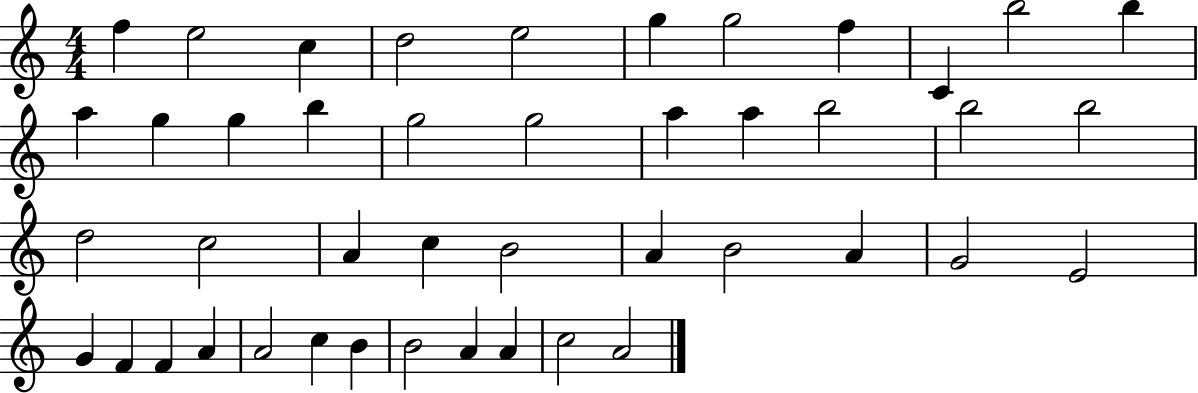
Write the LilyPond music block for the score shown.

{
  \clef treble
  \numericTimeSignature
  \time 4/4
  \key c \major
  f''4 e''2 c''4 | d''2 e''2 | g''4 g''2 f''4 | c'4 b''2 b''4 | \break a''4 g''4 g''4 b''4 | g''2 g''2 | a''4 a''4 b''2 | b''2 b''2 | \break d''2 c''2 | a'4 c''4 b'2 | a'4 b'2 a'4 | g'2 e'2 | \break g'4 f'4 f'4 a'4 | a'2 c''4 b'4 | b'2 a'4 a'4 | c''2 a'2 | \break \bar "|."
}